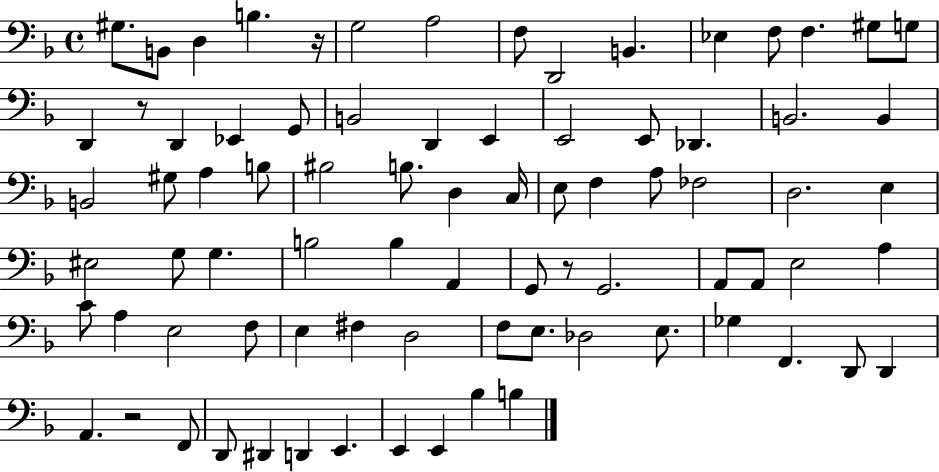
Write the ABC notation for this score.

X:1
T:
M:C
L:1/8
K:F clef=bass
^G,3/2 =B,, D,2 =B,3 z/2 | G,4 A,4 | F, D,,4 =B,,3 | _E,2 F, F,3 ^G, =G, |
D,,2 z D,,2 _E,,2 G,, | =B,,4 D,,2 E,,2 | E,,4 E,, _D,,3 | =B,,6 =B,,2 |
=B,,4 ^G, A,2 =B, | ^B,4 =B,3/2 D,2 C,/2 | E, F,2 A, _F,4 | D,6 E,2 |
^E,4 G, G,3 | =B,4 =B,2 A,,2 | G,, z G,,6 | A,, A,, E,4 A,2 |
C A,2 E,4 F, | E,2 ^F,2 D,4 | F, E,3/2 _D,4 E,3/2 | _G,2 F,,3 D,, D,,2 |
A,,3 z4 F,, | D,, ^D,,2 =D,,2 E,,3 | E,,2 E,,2 B,2 =B,2 |]